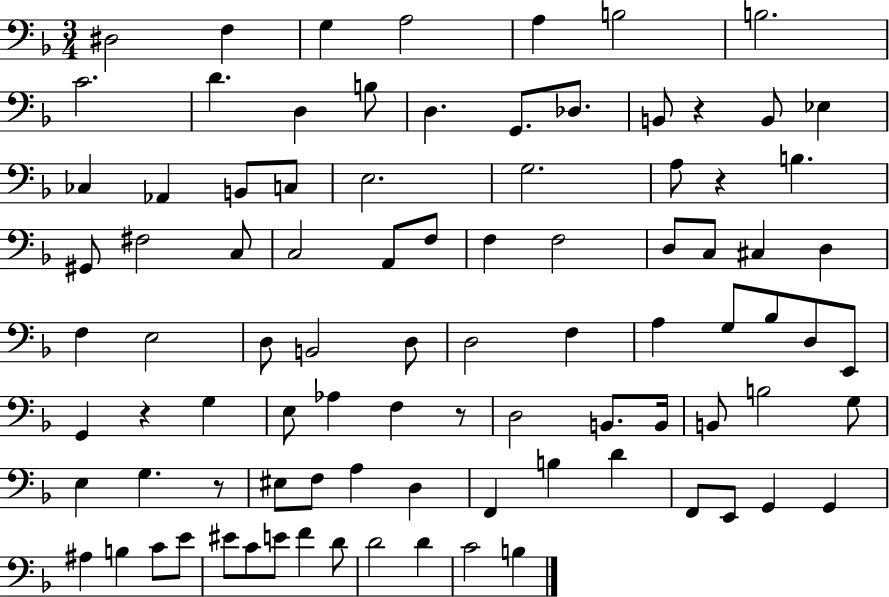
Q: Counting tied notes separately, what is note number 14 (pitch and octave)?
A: Db3